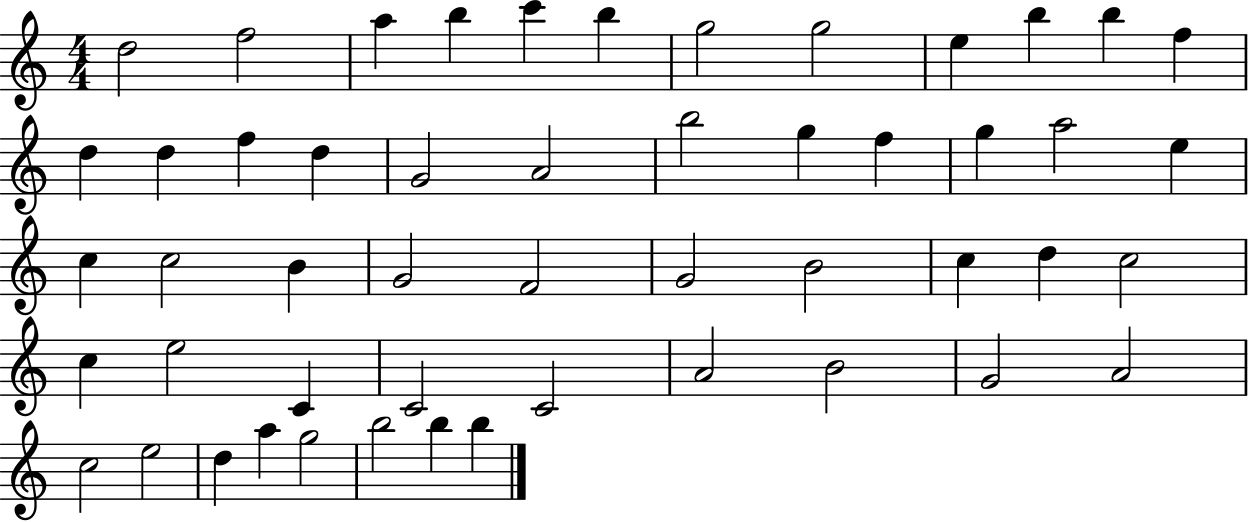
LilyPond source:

{
  \clef treble
  \numericTimeSignature
  \time 4/4
  \key c \major
  d''2 f''2 | a''4 b''4 c'''4 b''4 | g''2 g''2 | e''4 b''4 b''4 f''4 | \break d''4 d''4 f''4 d''4 | g'2 a'2 | b''2 g''4 f''4 | g''4 a''2 e''4 | \break c''4 c''2 b'4 | g'2 f'2 | g'2 b'2 | c''4 d''4 c''2 | \break c''4 e''2 c'4 | c'2 c'2 | a'2 b'2 | g'2 a'2 | \break c''2 e''2 | d''4 a''4 g''2 | b''2 b''4 b''4 | \bar "|."
}